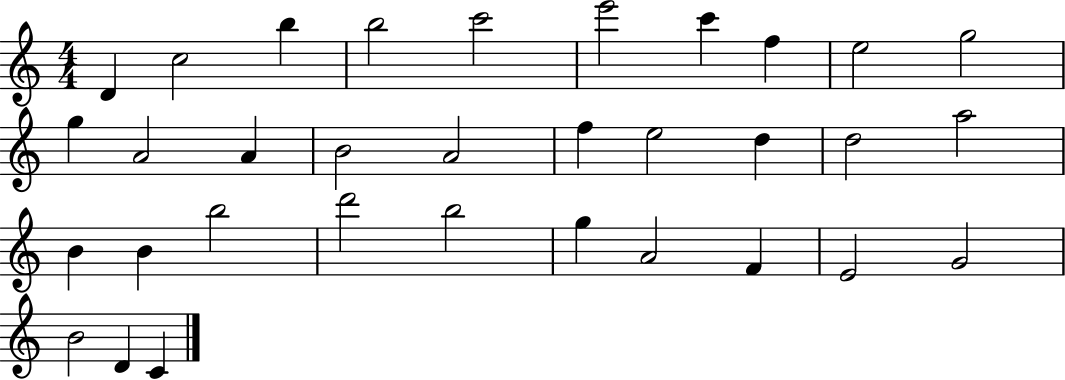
D4/q C5/h B5/q B5/h C6/h E6/h C6/q F5/q E5/h G5/h G5/q A4/h A4/q B4/h A4/h F5/q E5/h D5/q D5/h A5/h B4/q B4/q B5/h D6/h B5/h G5/q A4/h F4/q E4/h G4/h B4/h D4/q C4/q